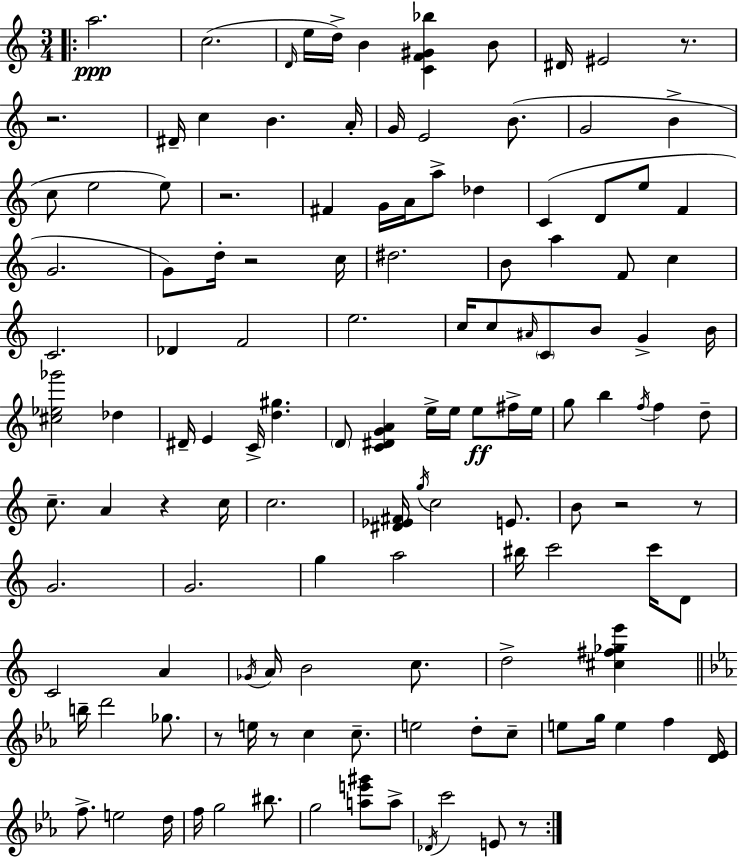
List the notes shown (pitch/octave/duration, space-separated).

A5/h. C5/h. {D4/s} E5/s D5/s B4/q [C4,F4,G#4,Bb5]/q B4/e D#4/s E#4/h R/e. R/h. D#4/s C5/q B4/q. A4/s G4/s E4/h B4/e. G4/h B4/q C5/e E5/h E5/e R/h. F#4/q G4/s A4/s A5/e Db5/q C4/q D4/e E5/e F4/q G4/h. G4/e D5/s R/h C5/s D#5/h. B4/e A5/q F4/e C5/q C4/h. Db4/q F4/h E5/h. C5/s C5/e {A#4/s} C4/e B4/e G4/q B4/s [C#5,Eb5,Gb6]/h Db5/q D#4/s E4/q C4/s [D5,G#5]/q. D4/e [C4,D#4,G4,A4]/q E5/s E5/s E5/e F#5/s E5/s G5/e B5/q {F5/s} F5/q D5/e C5/e. A4/q R/q C5/s C5/h. [D#4,Eb4,F#4]/s {G5/s} C5/h E4/e. B4/e R/h R/e G4/h. G4/h. G5/q A5/h B#5/s C6/h C6/s D4/e C4/h A4/q {Gb4/s} A4/s B4/h C5/e. D5/h [C#5,F#5,Gb5,E6]/q B5/s D6/h Gb5/e. R/e E5/s R/e C5/q C5/e. E5/h D5/e C5/e E5/e G5/s E5/q F5/q [D4,Eb4]/s F5/e. E5/h D5/s F5/s G5/h B#5/e. G5/h [A5,E6,G#6]/e A5/e {Db4/s} C6/h E4/e R/e